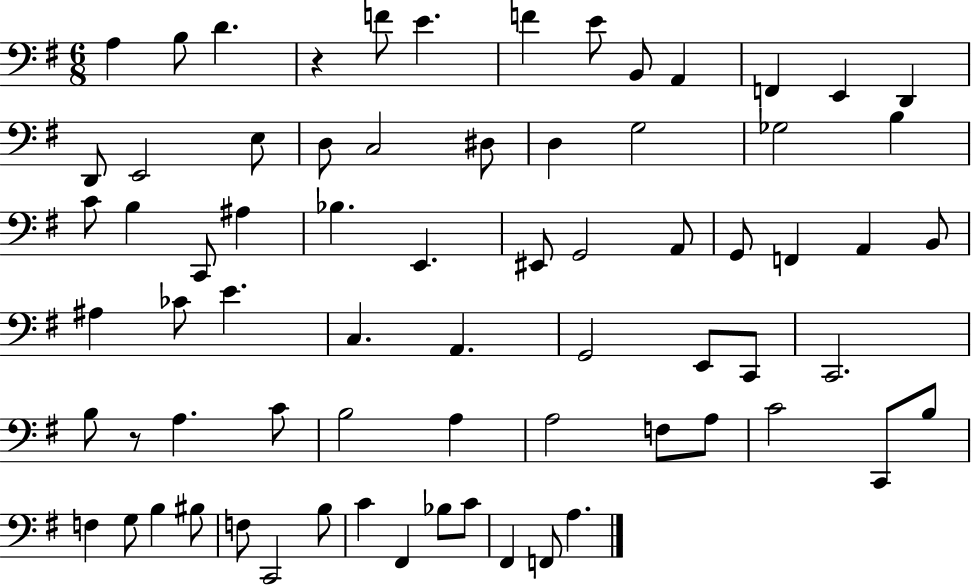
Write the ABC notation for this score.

X:1
T:
M:6/8
L:1/8
K:G clef=bass
A,2 B, D3 | z2 =F E3 | =F2 E B,, A,,2 | =F,,2 E,,2 D,,2 |
D,, E,,4 E, | D, C,4 ^D, | D,2 G,4 | _G,4 B,2 |
C B,2 C,, ^A,2 | _B,3 E,,3 | ^E,, G,,4 A,, | G,, =F,,2 A,,2 B,, |
^A,2 _C E3 | C,3 A,,3 | G,,4 E,, C,, | C,,6 |
B, z A,3 C | B,4 A,2 | A,4 =F, A, | C4 C,, B, |
=F,2 G, B,2 ^B, | =F, C,,4 B, | C2 F,,2 _B, C | F,,2 =F,, A,3 |]